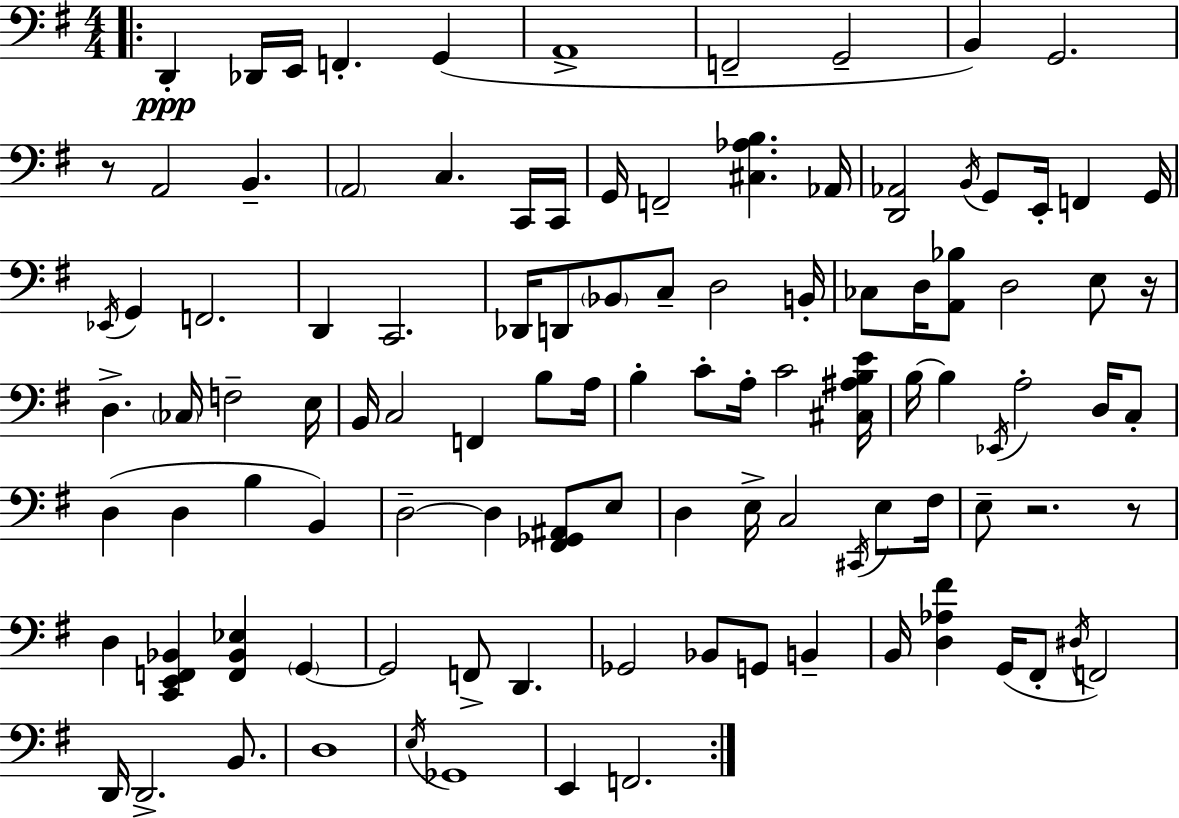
X:1
T:
M:4/4
L:1/8
K:Em clef=bass
|: !ppp!.D,,2 _D,,/2 E,,/2 .=F,,3 (G,,2 | !accent!A,,8 | !tenuto!=F,,4 !tenuto!G,,4 | B,,2) G,,6 |
z A,,4 !tenuto!B,,3 | A,,4 C,3 C,,/2 C,,/2 | G,,/2 !tenuto!=F,,4 [^C,_A,B,]3 _A,,/2 | [D,,_A,,]4 {/B,,/2} G,, .E,,/2 =F,,2 G,,/2 |
{/_E,,/2} G,,2 =F,,6 | D,,2 C,,6 | _D,,/2 =D,, _B,, !tenuto!C, =D,4 .=B,,/2 | _C, D,/2 [A,,_B,] D,4 E, z/2 |
!accent!D,3 _C,/2 !tenuto!=F,4 E,/2 | B,,/2 C,4 =F,,2 B, A,/2 | .B,2 .C .A,/2 C4 [^C,^A,B,E]/2 | B,/2- B,2 {/_E,,/2} .A,4 D,/2 .C, |
(D,2 D,2 B,2 B,,2) | !tenuto!D,4- D,2 [F,,_G,,^A,,] E, | D,2 !accent!E,/2 C,4 {/^C,,/2} E, F,/2 | !tenuto!E, z6 z |
D,2 [C,,E,,=F,,_B,,]2 [=F,,_B,,_E,]2 G,,2- | G,,4 !accent!=F,, D,,3 | _G,,4 _B,, =G,, !tenuto!=B,,2 | B,,/2 [D,_A,F]2 (G,,/2 .F,, {/^D,/2} =F,,4) |
D,,/2 !accent!D,,6 B,,3/2 | D,8 | {/E,/2} _G,,8 | E,,2 =F,,6 :|